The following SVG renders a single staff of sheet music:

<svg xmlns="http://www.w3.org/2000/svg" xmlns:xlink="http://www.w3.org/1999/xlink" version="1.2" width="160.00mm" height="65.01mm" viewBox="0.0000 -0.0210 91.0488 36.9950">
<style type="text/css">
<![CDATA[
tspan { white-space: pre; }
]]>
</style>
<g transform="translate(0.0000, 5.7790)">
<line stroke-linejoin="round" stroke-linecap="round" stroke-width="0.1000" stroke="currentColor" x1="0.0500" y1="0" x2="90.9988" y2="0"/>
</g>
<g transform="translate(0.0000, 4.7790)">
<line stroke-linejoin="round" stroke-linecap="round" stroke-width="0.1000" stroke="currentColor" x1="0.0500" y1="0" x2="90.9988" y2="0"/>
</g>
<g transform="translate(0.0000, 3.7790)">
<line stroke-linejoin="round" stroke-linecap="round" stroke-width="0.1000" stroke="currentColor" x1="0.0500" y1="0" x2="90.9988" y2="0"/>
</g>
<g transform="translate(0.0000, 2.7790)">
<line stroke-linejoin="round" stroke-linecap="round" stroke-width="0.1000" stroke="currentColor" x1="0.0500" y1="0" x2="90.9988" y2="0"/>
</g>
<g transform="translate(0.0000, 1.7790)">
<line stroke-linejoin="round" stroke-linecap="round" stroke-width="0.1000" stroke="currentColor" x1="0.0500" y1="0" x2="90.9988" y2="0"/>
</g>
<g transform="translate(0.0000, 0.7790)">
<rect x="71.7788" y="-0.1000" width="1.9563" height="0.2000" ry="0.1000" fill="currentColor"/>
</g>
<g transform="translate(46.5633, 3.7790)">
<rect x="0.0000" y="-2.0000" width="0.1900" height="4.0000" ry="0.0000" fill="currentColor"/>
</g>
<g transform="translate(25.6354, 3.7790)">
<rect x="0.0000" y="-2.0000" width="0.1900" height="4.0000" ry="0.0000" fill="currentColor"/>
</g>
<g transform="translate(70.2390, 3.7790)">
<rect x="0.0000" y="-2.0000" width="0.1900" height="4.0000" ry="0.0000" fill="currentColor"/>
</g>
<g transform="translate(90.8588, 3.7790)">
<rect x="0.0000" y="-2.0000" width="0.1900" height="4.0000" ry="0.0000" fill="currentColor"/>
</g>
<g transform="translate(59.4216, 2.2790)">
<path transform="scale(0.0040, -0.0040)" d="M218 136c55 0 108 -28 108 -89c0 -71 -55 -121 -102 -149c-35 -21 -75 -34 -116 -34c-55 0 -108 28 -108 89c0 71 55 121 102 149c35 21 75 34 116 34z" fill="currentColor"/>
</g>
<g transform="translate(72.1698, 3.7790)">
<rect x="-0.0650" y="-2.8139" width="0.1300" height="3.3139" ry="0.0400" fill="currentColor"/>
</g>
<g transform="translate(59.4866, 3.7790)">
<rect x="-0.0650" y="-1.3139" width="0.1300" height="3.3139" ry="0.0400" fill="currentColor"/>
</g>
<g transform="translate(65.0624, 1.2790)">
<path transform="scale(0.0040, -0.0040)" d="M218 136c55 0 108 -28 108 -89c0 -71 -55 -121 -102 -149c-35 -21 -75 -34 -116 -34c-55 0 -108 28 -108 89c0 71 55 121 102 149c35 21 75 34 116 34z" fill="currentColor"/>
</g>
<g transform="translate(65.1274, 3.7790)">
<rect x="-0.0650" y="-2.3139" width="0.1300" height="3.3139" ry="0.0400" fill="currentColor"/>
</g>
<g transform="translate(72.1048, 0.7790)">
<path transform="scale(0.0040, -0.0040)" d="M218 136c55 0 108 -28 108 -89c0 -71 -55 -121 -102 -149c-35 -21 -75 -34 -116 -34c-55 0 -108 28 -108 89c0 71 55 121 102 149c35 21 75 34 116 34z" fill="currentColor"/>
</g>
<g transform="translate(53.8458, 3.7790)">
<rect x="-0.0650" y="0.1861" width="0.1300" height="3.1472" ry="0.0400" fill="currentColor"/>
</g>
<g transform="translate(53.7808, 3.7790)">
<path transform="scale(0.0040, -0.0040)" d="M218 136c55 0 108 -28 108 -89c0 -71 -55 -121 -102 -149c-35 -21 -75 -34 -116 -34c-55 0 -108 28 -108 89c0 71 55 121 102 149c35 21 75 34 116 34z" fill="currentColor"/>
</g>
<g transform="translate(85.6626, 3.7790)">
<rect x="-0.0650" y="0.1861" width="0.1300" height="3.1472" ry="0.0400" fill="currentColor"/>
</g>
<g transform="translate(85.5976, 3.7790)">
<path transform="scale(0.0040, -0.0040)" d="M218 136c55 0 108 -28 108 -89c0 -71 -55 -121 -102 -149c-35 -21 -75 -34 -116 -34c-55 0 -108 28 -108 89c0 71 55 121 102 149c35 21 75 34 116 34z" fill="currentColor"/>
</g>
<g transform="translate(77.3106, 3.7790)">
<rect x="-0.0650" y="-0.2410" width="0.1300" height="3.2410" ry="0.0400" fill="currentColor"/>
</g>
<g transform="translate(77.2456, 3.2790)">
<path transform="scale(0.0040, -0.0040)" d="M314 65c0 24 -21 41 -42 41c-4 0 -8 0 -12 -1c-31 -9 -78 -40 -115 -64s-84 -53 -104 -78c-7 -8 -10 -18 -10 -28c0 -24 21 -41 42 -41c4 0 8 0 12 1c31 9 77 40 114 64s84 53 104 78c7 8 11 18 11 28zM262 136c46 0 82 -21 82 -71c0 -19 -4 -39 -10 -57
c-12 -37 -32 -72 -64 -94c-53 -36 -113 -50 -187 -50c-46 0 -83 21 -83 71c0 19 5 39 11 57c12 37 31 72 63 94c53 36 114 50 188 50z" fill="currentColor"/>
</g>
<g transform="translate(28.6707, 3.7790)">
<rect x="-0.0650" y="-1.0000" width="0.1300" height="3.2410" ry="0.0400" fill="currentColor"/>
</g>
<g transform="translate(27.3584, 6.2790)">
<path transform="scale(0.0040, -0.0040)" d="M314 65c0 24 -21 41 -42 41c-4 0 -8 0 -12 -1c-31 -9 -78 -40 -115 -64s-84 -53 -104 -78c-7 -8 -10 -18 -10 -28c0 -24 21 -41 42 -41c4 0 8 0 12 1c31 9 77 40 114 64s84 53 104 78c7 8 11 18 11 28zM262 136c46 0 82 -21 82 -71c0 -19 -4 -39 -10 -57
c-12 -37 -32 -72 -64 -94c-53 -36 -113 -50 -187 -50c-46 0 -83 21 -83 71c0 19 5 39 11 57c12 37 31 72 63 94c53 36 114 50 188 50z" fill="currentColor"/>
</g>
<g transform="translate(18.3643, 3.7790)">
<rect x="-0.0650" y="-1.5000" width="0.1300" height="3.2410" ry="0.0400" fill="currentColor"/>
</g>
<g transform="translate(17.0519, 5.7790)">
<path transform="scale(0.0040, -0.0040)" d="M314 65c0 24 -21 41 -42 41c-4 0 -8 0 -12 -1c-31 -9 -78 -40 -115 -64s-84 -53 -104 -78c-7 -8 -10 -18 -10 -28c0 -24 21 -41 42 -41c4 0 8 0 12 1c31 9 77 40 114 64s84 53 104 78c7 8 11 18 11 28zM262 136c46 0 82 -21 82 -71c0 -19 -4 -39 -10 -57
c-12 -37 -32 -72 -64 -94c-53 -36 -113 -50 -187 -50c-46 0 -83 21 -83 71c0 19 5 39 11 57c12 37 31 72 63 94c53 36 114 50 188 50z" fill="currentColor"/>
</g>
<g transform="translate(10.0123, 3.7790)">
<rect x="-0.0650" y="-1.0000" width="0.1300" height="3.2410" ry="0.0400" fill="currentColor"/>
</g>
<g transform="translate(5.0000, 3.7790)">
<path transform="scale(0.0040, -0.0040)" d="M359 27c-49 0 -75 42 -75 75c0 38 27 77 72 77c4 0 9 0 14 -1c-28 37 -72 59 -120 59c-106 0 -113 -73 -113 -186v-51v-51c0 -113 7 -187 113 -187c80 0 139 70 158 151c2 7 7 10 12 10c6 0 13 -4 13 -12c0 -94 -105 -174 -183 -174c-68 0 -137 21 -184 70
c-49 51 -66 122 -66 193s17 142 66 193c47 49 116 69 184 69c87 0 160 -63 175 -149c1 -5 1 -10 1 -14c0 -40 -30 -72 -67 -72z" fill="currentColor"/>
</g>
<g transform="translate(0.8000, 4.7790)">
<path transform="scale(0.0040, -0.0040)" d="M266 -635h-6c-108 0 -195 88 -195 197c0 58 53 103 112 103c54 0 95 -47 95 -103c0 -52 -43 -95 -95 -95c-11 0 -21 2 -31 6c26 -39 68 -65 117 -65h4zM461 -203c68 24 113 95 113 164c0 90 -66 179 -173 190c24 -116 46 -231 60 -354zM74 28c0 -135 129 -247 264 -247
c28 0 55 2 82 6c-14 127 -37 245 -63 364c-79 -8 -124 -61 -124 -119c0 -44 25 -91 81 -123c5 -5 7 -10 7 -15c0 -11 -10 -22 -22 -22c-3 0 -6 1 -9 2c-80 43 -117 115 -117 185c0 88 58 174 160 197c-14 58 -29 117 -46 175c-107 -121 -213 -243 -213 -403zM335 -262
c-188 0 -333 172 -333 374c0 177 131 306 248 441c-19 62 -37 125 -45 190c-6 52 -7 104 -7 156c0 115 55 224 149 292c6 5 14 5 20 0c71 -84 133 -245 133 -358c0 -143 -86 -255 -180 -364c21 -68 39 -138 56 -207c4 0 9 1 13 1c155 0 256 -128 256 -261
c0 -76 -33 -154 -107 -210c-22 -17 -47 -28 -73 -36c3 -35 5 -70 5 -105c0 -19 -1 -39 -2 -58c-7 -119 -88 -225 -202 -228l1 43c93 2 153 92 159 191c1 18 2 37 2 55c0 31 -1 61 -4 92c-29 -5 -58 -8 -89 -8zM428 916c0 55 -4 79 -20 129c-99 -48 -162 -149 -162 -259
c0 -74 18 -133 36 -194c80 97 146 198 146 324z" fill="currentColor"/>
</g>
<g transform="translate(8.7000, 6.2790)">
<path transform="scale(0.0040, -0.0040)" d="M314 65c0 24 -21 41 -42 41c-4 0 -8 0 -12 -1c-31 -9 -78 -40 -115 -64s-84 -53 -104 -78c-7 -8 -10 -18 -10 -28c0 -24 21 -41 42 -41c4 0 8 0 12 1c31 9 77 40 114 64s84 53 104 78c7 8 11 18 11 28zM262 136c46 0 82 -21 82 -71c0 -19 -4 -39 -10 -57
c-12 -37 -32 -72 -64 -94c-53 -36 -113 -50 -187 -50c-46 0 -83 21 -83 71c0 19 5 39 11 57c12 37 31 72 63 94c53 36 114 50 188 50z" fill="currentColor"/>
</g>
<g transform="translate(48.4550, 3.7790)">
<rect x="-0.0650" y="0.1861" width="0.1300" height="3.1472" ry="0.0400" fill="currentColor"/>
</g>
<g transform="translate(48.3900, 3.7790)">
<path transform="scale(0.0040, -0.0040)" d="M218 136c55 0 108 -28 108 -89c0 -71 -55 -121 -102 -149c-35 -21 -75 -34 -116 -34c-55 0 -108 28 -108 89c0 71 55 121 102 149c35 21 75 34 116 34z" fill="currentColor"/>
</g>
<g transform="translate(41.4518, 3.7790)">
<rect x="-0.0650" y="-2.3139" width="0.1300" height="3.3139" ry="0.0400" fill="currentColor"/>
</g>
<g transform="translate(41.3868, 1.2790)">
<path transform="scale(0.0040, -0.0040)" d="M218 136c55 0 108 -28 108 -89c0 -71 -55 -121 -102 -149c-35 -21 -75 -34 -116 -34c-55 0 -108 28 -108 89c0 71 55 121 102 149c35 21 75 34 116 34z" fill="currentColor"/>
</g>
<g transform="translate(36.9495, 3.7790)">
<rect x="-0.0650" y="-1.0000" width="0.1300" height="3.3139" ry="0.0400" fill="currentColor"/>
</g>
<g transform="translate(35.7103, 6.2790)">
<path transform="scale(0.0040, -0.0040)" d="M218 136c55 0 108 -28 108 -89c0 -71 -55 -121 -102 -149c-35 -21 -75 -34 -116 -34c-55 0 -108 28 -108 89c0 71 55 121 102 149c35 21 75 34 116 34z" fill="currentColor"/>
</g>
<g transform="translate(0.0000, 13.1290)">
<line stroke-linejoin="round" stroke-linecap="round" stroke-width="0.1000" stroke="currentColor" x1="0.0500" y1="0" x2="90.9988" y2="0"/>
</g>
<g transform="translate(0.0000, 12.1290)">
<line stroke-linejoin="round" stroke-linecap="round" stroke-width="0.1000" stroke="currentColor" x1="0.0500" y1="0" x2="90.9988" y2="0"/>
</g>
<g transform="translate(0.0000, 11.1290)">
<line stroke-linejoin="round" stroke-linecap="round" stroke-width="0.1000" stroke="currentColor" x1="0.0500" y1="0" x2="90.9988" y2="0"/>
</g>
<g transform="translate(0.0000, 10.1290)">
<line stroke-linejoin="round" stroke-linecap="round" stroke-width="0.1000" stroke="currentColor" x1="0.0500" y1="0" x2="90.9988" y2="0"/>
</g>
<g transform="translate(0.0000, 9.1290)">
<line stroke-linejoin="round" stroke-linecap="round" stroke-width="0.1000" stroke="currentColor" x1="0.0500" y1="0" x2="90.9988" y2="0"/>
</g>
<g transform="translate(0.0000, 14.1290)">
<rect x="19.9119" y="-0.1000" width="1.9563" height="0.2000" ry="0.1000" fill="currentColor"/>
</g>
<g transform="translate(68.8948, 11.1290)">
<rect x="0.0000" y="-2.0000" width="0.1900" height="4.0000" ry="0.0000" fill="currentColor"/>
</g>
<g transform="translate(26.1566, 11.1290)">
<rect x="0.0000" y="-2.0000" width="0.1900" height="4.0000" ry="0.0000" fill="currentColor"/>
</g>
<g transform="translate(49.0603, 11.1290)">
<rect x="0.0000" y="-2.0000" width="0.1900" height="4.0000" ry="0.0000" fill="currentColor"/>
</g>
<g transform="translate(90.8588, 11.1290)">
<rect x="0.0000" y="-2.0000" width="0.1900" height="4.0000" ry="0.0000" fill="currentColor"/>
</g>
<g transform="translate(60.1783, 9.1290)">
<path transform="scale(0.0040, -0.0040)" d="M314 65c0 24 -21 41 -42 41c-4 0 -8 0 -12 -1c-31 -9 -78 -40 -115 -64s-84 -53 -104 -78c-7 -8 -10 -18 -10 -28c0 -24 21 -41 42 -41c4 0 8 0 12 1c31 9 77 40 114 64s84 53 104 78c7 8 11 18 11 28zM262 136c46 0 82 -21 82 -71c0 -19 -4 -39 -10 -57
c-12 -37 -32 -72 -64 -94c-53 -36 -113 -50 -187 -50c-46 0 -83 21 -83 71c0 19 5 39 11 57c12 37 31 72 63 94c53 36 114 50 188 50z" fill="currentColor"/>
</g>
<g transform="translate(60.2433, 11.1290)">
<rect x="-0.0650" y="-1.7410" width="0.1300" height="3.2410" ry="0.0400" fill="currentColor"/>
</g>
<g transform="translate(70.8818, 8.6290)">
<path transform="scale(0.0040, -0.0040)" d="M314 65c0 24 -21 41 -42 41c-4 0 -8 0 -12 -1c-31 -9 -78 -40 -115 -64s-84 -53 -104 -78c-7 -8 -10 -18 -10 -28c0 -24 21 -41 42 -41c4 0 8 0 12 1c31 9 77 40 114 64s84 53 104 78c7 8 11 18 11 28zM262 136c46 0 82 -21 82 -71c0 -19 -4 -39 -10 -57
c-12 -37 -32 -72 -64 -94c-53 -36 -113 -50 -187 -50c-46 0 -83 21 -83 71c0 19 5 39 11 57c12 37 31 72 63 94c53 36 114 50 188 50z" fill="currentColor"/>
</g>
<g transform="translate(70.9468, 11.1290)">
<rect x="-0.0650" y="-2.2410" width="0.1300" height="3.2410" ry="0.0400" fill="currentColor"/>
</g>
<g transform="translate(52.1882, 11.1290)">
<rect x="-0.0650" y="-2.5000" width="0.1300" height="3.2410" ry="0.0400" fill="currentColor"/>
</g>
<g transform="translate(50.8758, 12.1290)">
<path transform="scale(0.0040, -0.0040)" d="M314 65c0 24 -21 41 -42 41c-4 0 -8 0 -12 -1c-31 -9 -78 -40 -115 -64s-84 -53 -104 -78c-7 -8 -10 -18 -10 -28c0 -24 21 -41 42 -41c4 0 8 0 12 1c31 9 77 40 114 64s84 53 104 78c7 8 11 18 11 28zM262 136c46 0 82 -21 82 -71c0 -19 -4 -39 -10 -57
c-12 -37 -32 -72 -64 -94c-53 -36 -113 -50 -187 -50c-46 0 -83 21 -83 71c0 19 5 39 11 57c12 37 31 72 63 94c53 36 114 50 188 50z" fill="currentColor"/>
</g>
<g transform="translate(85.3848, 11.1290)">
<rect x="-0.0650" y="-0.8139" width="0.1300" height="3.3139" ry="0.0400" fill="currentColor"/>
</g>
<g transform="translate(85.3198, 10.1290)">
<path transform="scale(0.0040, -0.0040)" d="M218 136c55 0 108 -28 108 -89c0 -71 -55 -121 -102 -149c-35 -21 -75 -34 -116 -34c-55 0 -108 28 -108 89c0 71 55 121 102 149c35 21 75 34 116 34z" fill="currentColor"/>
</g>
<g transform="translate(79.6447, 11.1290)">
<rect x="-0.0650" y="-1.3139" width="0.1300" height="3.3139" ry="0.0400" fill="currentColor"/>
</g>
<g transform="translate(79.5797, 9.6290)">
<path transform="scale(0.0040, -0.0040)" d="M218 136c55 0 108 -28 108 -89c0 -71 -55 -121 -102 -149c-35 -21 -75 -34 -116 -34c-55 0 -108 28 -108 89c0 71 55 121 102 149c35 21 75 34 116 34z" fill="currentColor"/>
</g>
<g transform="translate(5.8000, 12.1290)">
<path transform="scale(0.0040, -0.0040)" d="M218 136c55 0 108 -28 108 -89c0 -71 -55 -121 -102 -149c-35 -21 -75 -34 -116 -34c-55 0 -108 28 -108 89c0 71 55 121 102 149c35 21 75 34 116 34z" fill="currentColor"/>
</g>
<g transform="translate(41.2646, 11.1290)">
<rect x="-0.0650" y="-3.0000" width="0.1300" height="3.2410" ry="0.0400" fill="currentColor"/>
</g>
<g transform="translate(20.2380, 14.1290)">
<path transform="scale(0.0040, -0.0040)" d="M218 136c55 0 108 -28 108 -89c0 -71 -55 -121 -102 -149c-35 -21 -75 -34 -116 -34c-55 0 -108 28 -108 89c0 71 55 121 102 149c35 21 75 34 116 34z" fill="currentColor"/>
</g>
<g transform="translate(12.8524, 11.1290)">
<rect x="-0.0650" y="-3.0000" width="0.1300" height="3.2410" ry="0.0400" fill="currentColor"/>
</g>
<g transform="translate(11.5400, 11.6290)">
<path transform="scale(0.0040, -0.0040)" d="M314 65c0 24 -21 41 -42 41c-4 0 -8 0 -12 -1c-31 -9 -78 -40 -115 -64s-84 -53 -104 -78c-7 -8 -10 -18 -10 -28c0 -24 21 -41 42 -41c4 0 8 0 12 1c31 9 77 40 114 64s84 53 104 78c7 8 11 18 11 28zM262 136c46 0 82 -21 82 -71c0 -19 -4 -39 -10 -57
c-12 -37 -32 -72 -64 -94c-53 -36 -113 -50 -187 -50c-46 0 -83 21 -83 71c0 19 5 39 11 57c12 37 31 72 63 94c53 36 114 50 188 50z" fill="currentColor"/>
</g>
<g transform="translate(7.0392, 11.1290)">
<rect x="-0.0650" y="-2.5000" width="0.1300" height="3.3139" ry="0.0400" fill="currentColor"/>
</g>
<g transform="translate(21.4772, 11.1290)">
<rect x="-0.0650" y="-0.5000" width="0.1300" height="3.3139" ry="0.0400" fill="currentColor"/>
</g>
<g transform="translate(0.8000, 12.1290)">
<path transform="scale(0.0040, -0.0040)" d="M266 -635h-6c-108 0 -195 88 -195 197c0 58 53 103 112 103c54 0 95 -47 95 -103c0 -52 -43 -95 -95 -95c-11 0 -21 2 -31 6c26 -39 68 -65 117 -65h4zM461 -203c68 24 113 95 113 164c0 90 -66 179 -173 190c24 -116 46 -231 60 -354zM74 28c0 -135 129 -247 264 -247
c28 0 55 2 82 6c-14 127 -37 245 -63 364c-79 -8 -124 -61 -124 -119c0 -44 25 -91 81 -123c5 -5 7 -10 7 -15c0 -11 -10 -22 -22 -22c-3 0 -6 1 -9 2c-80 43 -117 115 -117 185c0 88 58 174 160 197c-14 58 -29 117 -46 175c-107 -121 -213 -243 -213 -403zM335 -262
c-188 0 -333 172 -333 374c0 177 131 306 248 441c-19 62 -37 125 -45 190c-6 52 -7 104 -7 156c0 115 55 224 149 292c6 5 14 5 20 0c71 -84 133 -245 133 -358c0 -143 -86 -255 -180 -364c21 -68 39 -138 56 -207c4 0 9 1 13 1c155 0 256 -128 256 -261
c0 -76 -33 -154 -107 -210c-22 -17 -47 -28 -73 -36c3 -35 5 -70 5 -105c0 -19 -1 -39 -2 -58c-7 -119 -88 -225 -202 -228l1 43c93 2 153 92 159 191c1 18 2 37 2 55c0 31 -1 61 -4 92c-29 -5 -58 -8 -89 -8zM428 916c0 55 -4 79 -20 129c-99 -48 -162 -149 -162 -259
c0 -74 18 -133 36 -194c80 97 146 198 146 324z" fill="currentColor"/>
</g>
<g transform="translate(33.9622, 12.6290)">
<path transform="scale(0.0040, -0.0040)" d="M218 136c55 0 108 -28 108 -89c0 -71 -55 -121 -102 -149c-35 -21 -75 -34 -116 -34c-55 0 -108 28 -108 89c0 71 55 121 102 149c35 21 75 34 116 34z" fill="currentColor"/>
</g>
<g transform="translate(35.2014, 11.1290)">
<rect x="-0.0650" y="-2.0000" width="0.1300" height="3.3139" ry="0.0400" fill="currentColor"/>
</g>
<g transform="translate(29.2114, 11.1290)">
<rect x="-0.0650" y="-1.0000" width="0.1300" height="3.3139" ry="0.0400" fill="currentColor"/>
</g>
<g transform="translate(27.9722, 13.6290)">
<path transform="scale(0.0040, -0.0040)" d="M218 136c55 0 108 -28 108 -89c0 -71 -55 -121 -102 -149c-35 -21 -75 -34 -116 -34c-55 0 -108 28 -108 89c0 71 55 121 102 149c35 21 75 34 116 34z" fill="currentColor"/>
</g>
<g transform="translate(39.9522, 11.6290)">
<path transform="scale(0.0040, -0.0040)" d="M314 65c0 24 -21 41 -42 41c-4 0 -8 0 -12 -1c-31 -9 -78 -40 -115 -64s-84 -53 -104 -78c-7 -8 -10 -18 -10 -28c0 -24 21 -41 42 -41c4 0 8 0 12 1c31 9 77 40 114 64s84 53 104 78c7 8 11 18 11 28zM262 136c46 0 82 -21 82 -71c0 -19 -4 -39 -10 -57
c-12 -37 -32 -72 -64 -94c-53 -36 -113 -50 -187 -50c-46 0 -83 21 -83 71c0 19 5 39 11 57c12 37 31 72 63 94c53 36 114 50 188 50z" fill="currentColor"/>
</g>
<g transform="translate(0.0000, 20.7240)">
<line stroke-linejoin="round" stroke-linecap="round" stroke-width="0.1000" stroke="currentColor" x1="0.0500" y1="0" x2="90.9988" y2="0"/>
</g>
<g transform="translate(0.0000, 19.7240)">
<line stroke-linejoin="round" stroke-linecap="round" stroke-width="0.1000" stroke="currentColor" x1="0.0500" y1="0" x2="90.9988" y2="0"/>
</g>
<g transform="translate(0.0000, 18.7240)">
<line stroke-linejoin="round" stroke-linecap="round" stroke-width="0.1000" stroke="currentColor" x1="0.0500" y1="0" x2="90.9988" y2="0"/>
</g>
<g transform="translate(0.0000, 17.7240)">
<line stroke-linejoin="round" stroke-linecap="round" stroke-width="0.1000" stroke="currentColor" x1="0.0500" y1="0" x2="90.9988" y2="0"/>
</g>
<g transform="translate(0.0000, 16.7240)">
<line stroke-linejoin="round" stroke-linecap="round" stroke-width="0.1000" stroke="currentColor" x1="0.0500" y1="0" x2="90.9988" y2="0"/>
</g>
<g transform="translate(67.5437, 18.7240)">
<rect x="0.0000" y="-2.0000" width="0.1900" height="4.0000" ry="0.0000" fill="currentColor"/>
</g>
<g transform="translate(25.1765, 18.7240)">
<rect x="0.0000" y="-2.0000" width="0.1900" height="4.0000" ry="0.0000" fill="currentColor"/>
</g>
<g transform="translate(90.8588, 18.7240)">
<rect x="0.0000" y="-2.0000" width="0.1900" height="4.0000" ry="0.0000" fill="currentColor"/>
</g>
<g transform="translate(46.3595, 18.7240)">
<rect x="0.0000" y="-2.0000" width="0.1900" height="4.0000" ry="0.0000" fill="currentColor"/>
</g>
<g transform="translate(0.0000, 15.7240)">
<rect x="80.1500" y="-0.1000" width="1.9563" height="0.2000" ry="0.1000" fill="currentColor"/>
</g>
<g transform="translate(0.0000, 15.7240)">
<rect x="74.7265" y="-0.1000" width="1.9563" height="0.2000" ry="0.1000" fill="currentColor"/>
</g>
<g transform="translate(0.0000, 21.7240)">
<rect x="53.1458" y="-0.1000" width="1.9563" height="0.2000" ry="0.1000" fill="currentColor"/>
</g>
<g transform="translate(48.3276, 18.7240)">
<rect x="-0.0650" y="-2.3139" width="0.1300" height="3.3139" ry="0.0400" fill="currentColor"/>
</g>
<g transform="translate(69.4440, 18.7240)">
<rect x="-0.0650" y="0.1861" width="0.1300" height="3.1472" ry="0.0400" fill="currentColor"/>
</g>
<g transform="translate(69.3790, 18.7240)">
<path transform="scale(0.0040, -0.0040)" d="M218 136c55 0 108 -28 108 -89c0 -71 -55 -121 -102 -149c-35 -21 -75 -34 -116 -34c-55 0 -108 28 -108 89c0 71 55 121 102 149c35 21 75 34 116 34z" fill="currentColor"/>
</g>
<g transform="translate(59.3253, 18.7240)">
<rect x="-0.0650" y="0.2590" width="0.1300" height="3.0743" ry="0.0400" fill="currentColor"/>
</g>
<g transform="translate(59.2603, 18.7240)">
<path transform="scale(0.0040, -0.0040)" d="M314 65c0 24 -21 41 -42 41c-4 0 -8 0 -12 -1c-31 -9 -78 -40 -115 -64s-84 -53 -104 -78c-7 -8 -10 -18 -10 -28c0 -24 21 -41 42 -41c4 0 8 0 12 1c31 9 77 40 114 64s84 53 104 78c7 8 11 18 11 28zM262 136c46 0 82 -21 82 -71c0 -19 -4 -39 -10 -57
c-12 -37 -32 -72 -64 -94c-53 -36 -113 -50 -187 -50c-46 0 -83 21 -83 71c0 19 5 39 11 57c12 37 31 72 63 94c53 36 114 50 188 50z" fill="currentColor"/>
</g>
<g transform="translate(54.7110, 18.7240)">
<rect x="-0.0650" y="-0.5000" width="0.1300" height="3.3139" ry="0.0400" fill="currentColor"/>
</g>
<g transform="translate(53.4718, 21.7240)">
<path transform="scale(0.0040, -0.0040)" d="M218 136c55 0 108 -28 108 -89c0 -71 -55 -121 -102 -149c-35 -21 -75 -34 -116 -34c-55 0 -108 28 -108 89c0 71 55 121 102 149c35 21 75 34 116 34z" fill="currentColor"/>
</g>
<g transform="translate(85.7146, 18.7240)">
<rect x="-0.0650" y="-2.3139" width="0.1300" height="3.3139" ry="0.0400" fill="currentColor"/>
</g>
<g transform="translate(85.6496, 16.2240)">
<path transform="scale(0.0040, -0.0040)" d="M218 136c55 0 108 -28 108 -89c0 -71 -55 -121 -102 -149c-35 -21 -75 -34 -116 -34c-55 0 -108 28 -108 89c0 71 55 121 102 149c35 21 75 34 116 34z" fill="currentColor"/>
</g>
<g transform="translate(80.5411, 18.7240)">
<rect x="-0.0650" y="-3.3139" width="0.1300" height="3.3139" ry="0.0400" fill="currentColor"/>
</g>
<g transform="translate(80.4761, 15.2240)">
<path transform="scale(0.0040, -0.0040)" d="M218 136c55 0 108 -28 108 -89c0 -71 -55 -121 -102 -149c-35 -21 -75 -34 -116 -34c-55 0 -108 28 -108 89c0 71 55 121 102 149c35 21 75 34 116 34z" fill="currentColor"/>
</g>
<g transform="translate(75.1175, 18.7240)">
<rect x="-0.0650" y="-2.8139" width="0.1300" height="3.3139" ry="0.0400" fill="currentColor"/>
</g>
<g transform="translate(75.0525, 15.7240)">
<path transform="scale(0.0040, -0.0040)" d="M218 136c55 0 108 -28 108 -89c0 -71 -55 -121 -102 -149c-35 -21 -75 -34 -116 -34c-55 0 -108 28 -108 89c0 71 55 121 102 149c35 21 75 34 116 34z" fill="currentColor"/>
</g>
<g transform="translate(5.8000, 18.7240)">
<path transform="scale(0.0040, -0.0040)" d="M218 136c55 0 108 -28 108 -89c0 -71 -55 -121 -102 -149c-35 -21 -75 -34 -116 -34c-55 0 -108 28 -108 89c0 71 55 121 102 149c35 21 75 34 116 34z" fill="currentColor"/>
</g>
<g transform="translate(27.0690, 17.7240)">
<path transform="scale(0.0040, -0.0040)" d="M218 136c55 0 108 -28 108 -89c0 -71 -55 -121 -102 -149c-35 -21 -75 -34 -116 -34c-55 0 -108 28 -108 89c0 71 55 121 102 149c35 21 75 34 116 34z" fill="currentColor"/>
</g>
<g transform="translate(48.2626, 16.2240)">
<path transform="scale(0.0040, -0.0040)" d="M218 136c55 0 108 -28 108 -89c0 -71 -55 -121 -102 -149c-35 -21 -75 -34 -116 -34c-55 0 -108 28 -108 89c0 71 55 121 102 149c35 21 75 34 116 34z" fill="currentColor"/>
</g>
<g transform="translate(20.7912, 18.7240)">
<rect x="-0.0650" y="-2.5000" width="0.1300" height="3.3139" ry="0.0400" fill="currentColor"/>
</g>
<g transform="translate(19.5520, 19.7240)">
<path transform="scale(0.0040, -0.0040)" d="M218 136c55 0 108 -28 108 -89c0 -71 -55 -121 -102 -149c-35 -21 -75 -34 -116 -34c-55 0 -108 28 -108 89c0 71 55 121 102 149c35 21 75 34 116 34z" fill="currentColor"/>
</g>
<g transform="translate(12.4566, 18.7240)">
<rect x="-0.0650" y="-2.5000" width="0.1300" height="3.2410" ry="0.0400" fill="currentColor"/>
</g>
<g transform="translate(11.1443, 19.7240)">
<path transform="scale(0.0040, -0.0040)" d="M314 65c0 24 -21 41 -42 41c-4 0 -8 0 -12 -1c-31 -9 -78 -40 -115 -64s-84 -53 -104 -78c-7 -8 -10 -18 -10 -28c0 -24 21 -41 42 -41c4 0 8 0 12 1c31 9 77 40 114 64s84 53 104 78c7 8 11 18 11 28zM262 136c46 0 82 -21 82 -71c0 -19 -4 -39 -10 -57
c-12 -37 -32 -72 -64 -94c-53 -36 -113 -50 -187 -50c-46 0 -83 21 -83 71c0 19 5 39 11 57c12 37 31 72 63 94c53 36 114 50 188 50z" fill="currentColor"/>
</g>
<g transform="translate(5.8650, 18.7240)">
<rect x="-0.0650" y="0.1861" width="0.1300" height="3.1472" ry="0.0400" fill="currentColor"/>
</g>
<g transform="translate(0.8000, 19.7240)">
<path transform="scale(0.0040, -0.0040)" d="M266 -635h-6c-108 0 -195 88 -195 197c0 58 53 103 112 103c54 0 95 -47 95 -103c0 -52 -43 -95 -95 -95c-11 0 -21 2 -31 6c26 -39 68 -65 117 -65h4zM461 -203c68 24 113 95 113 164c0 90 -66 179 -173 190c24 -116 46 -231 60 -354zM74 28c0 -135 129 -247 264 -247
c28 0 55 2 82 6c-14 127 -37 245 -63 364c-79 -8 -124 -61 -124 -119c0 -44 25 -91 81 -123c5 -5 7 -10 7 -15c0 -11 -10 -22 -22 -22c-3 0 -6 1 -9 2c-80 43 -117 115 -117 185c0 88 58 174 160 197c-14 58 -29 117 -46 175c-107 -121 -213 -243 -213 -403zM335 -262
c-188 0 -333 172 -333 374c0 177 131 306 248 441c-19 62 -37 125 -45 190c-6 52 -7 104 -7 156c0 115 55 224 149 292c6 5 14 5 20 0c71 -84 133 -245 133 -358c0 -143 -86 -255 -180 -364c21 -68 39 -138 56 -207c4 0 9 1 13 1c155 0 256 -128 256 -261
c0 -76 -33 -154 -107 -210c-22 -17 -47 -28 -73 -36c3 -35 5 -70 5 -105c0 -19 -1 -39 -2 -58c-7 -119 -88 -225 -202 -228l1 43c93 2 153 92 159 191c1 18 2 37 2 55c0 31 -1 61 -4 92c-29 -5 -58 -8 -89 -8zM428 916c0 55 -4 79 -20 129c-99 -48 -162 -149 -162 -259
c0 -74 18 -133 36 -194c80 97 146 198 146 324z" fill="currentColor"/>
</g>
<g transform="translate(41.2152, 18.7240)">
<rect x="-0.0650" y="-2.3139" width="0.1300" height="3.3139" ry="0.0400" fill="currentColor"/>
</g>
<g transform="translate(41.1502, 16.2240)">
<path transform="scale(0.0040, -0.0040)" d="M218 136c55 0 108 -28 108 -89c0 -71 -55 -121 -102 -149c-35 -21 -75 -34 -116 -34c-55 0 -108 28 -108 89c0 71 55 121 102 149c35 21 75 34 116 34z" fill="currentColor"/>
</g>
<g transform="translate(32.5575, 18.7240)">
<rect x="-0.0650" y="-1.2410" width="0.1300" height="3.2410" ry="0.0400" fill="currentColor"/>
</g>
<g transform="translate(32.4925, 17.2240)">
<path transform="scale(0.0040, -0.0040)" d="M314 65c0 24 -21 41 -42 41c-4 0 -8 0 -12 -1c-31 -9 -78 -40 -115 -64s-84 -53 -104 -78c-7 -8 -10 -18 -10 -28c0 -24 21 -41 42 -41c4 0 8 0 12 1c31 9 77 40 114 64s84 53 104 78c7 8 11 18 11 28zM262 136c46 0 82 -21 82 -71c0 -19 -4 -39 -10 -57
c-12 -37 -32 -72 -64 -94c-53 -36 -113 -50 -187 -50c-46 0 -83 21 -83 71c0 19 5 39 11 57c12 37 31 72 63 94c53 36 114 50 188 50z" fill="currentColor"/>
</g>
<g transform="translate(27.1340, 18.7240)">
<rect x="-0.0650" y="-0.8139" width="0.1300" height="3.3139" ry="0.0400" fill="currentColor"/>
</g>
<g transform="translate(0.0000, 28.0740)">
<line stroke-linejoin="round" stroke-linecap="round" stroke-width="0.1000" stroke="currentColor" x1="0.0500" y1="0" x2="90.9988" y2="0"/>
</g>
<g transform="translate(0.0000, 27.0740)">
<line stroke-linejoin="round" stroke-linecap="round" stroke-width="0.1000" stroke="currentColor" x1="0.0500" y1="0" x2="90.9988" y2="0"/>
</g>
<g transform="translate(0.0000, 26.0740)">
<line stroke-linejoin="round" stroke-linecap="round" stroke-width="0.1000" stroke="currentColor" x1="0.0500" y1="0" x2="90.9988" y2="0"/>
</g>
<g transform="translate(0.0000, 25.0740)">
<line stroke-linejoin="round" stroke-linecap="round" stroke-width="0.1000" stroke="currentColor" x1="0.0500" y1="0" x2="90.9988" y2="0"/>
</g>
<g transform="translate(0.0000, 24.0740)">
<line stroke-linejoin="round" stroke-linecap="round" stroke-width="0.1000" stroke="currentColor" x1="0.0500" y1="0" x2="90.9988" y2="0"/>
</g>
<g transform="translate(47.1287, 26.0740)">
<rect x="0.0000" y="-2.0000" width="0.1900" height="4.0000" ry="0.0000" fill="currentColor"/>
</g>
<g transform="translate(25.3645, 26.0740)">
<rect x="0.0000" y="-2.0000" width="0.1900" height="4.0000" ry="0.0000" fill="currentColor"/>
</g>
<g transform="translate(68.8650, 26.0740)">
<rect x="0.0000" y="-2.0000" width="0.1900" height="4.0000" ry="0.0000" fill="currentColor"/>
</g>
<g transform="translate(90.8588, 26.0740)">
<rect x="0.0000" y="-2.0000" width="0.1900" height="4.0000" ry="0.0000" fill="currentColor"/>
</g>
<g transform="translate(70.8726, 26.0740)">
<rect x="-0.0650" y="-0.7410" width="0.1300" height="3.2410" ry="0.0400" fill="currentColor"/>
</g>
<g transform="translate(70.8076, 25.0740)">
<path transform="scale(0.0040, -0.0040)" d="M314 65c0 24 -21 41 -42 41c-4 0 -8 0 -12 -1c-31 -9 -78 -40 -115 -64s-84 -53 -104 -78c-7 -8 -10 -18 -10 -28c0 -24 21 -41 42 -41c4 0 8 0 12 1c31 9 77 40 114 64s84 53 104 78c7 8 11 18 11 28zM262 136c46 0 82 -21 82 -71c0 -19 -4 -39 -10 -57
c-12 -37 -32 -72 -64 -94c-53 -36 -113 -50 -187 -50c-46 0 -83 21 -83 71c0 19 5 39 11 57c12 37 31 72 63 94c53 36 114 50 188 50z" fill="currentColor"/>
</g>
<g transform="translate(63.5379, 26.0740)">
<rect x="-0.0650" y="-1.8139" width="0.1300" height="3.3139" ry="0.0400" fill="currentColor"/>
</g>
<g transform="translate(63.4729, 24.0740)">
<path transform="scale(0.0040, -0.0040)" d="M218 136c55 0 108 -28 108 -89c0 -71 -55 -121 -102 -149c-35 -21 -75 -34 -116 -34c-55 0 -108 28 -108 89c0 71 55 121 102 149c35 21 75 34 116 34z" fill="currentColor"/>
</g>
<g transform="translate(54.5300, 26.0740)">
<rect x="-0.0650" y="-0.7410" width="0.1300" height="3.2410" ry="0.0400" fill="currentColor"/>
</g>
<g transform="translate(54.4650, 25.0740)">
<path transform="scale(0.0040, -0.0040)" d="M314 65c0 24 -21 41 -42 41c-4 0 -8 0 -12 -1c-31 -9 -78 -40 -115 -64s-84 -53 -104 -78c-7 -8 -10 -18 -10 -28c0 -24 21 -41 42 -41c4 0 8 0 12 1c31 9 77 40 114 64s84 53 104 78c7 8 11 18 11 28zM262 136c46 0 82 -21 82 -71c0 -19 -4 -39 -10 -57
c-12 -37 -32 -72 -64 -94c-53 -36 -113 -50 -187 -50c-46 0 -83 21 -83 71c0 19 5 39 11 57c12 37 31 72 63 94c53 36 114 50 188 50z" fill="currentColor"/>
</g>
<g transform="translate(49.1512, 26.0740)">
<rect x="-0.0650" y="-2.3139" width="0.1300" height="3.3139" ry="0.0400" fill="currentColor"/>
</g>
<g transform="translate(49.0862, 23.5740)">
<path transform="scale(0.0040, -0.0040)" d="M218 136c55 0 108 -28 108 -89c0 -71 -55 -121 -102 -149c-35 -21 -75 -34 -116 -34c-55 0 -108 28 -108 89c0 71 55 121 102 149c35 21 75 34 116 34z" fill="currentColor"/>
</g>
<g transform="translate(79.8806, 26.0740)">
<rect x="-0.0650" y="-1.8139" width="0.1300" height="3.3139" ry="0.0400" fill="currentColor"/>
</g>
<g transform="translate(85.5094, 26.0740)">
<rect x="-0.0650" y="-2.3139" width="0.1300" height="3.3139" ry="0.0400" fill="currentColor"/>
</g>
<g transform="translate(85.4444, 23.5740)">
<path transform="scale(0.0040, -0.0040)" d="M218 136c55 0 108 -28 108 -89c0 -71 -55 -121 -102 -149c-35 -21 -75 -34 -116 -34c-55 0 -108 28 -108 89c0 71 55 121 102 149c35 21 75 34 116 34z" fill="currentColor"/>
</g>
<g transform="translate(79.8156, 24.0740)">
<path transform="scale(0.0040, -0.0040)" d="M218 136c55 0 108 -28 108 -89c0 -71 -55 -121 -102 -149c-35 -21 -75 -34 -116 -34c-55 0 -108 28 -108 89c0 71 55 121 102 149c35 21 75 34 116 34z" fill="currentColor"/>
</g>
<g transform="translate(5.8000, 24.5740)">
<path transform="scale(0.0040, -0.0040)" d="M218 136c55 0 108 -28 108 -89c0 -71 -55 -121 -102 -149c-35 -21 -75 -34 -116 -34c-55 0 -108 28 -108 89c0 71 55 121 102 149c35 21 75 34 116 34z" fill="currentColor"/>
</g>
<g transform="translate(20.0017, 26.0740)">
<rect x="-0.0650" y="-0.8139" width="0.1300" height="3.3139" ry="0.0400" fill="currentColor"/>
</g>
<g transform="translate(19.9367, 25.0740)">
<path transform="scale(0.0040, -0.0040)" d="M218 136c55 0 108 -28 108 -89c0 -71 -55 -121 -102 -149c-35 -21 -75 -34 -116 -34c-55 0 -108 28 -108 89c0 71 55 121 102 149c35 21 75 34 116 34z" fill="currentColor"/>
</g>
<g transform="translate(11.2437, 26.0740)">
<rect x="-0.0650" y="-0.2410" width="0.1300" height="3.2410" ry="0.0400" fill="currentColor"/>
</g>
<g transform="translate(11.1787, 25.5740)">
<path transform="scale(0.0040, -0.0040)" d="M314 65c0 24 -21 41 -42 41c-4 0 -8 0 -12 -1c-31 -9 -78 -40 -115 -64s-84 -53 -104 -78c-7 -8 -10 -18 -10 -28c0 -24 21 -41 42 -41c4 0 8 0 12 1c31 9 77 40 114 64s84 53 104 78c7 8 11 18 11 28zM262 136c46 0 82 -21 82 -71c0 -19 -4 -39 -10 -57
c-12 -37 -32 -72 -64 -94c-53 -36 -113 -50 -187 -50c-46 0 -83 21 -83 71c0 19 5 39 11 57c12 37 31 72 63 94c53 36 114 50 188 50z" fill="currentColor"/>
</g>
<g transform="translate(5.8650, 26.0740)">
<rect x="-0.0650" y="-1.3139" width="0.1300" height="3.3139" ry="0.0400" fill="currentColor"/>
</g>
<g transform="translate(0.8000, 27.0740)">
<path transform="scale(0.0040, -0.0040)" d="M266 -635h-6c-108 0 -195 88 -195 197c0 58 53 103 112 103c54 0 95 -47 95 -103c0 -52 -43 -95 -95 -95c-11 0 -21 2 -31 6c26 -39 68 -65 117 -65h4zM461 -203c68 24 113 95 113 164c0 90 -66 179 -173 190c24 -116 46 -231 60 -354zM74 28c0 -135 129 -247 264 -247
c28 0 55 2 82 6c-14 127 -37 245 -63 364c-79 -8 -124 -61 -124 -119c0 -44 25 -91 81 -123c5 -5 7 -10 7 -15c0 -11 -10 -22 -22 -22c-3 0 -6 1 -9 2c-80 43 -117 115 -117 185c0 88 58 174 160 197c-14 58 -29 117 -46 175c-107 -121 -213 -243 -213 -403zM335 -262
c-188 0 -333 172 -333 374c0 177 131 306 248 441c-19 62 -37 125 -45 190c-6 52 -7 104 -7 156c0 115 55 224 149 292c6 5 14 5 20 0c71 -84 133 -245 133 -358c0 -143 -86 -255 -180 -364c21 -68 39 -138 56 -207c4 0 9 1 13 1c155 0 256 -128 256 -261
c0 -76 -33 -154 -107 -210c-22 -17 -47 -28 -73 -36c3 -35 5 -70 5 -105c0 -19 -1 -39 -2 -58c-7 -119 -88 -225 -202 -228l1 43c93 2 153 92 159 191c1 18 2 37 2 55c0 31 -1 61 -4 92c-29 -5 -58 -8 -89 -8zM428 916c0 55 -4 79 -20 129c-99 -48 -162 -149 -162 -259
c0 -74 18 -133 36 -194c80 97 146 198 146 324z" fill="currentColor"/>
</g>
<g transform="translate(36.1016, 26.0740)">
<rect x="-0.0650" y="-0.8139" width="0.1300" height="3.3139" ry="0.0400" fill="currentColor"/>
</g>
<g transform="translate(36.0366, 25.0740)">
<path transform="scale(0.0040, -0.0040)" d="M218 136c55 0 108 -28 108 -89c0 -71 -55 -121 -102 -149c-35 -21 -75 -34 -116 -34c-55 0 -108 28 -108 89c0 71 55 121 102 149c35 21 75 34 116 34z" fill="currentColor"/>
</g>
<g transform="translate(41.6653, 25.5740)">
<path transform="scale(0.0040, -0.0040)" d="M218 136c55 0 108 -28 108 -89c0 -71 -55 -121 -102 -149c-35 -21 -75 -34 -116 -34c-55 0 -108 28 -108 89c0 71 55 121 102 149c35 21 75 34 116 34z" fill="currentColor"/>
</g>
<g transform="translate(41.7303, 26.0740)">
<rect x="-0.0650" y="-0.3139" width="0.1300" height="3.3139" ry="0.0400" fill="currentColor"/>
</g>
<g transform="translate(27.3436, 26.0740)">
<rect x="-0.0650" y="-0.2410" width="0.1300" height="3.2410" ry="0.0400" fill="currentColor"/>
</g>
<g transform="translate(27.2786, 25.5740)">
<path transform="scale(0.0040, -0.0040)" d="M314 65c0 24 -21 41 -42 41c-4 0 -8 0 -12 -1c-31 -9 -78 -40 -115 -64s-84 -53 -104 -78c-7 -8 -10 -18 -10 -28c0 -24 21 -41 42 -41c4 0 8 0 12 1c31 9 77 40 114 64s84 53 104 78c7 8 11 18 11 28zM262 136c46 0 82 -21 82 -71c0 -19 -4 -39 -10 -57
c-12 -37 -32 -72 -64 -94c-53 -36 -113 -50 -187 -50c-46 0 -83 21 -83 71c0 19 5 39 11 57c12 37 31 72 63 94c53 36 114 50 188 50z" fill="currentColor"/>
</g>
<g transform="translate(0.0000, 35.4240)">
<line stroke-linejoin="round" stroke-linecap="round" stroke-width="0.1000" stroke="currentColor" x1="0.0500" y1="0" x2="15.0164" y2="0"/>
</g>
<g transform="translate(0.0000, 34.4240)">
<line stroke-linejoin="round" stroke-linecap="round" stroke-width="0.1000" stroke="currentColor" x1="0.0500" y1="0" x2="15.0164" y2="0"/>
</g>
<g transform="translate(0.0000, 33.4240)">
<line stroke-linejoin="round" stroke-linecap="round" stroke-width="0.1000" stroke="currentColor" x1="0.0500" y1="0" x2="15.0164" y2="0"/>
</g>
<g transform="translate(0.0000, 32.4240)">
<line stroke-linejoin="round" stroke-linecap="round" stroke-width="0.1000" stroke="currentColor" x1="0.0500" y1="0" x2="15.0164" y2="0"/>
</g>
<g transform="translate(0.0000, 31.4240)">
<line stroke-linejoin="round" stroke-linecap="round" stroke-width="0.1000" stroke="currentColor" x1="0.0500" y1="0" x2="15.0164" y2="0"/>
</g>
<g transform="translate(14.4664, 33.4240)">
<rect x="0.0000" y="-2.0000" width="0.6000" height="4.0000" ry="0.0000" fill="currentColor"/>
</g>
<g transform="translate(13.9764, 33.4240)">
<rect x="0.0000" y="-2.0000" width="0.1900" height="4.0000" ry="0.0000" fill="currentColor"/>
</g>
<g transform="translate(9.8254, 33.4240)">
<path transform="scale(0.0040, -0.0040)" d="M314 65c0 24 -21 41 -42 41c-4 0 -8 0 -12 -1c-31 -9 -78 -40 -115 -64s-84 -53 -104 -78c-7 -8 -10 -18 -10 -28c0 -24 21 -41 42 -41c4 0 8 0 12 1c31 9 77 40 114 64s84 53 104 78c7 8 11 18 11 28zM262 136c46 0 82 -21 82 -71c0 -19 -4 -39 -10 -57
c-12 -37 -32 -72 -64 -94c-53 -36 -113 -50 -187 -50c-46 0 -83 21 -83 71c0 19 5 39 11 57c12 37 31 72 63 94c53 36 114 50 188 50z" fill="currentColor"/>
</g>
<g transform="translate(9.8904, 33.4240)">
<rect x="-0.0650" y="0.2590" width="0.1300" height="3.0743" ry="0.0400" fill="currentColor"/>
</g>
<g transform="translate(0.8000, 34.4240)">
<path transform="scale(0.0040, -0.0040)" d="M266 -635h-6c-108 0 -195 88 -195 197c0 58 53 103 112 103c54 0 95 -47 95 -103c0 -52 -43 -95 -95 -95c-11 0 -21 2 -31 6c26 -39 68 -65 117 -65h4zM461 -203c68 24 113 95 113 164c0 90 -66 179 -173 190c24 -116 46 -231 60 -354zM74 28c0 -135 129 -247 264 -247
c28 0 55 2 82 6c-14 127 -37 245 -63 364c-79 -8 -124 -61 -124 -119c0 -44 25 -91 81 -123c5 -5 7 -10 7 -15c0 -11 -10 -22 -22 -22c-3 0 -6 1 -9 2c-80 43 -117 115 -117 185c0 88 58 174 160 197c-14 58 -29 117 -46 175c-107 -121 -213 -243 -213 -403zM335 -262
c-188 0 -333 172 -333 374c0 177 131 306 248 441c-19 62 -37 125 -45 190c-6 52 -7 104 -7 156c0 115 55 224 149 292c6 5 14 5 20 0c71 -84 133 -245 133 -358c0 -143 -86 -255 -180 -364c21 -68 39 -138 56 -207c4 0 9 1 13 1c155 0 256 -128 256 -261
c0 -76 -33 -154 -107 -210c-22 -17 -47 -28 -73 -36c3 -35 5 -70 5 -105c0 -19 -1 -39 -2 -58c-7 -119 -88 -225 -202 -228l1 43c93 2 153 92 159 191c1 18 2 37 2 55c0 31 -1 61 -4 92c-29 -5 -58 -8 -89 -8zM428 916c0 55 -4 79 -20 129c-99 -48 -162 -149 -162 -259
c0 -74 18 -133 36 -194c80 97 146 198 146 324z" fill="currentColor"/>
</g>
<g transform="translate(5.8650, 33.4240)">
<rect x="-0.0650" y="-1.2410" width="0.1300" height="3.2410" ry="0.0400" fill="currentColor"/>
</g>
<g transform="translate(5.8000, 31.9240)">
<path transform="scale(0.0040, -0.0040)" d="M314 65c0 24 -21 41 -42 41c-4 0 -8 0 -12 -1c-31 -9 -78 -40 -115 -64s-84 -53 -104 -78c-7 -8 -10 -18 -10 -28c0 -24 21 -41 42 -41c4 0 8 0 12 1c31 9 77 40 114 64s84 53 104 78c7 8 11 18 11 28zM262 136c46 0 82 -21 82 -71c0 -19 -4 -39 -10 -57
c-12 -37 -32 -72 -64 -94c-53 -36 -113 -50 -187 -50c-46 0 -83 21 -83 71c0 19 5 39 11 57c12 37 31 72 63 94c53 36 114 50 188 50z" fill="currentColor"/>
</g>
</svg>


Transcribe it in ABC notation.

X:1
T:
M:C
L:1/8
K:C
D4 E4 | D4 D2 g2 | B2 B2 e2 g2 | a2 c4 B2 |
G2 A4 C2 | D2 F2 A4 | G4 f4 | g4 e2 d2 |
B2 G4 G2 | d2 e4 g2 | g2 C2 B4 | B2 a2 b2 g2 |
e2 c4 d2 | c4 d2 c2 | g2 d4 f2 | d4 f2 g2 |
e4 B4 |]